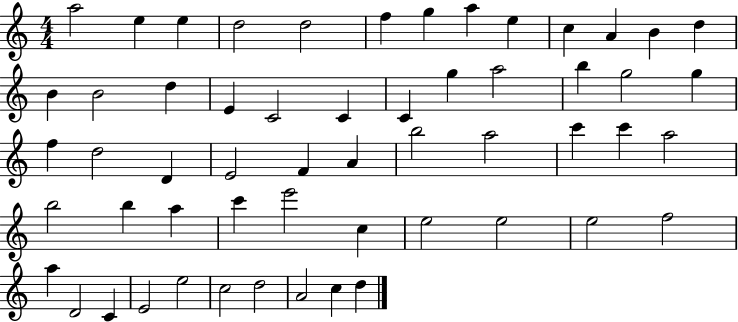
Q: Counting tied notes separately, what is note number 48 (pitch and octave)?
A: D4